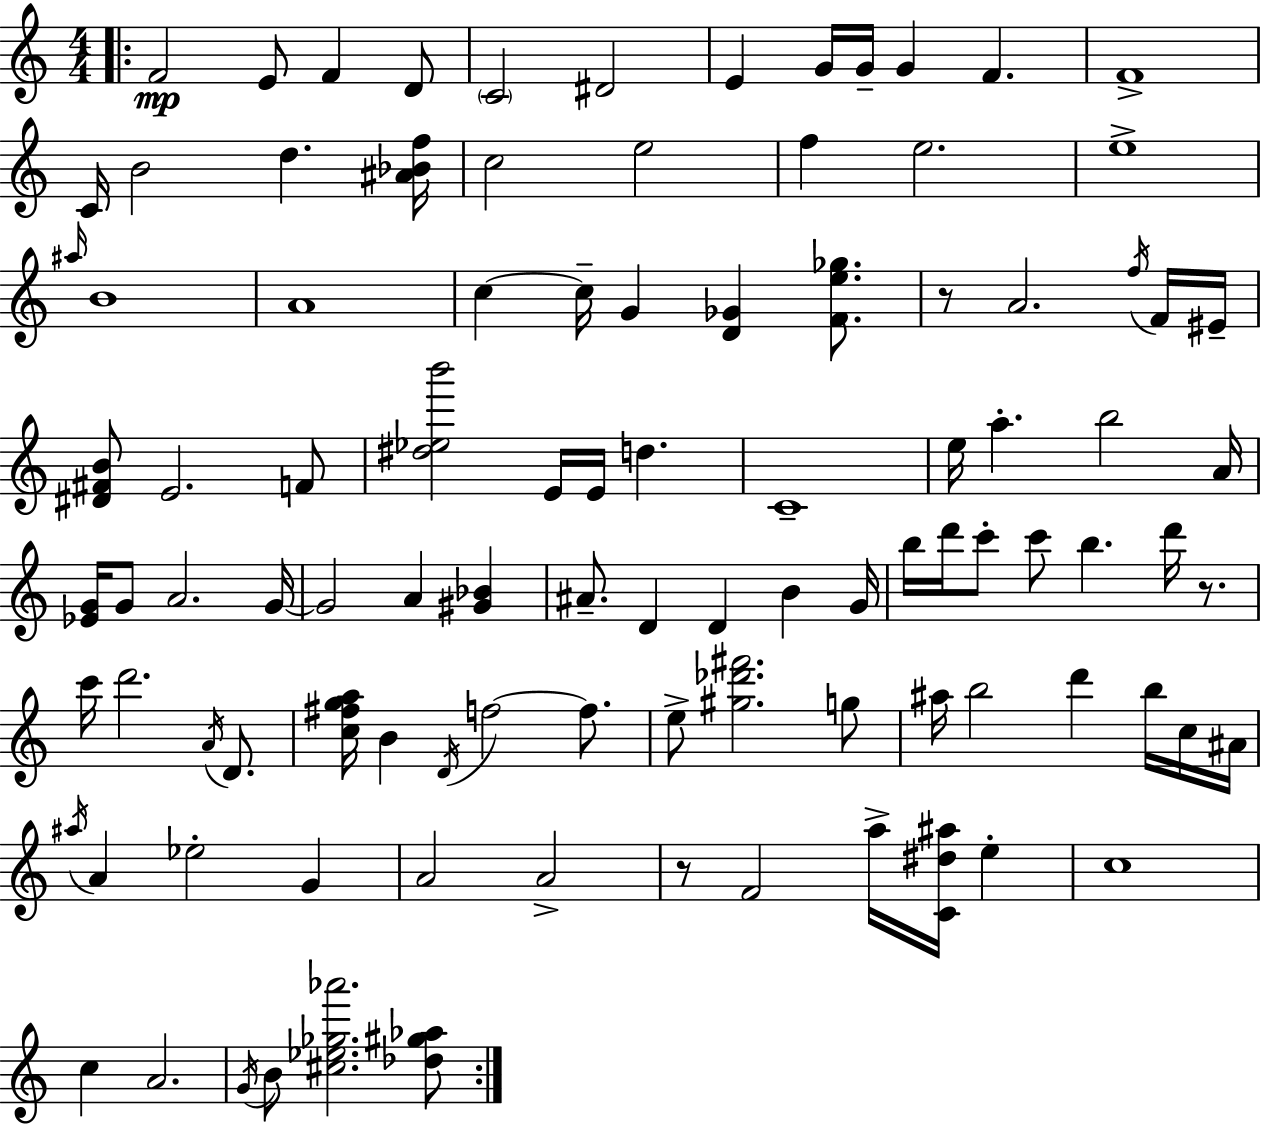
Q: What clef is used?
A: treble